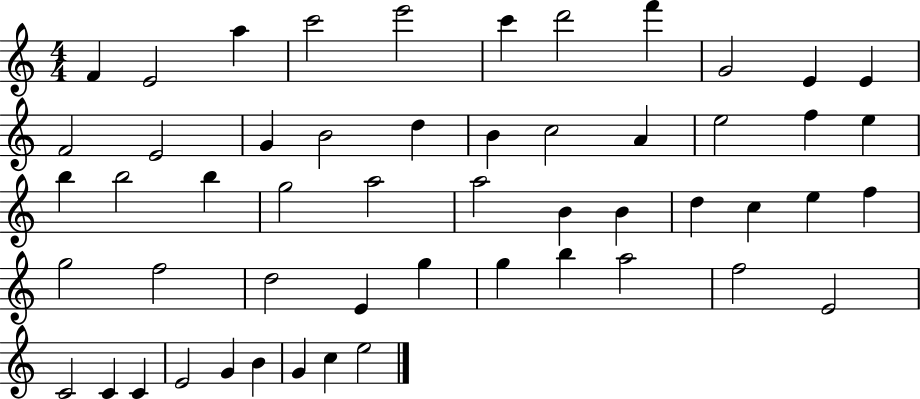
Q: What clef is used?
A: treble